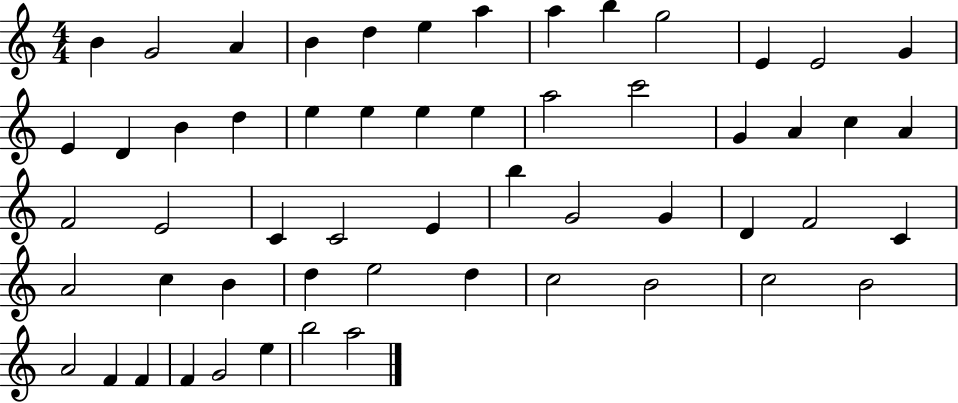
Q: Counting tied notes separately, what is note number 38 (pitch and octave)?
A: C4